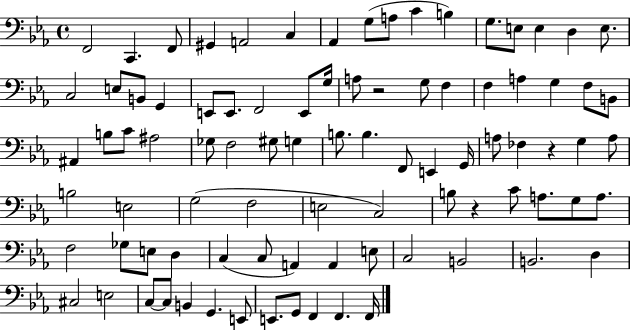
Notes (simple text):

F2/h C2/q. F2/e G#2/q A2/h C3/q Ab2/q G3/e A3/e C4/q B3/q G3/e. E3/e E3/q D3/q E3/e. C3/h E3/e B2/e G2/q E2/e E2/e. F2/h E2/e G3/s A3/e R/h G3/e F3/q F3/q A3/q G3/q F3/e B2/e A#2/q B3/e C4/e A#3/h Gb3/e F3/h G#3/e G3/q B3/e. B3/q. F2/e E2/q G2/s A3/e Fb3/q R/q G3/q A3/e B3/h E3/h G3/h F3/h E3/h C3/h B3/e R/q C4/e A3/e. G3/e A3/e. F3/h Gb3/e E3/e D3/q C3/q C3/e A2/q A2/q E3/e C3/h B2/h B2/h. D3/q C#3/h E3/h C3/e C3/e B2/q G2/q. E2/e E2/e. G2/e F2/q F2/q. F2/s